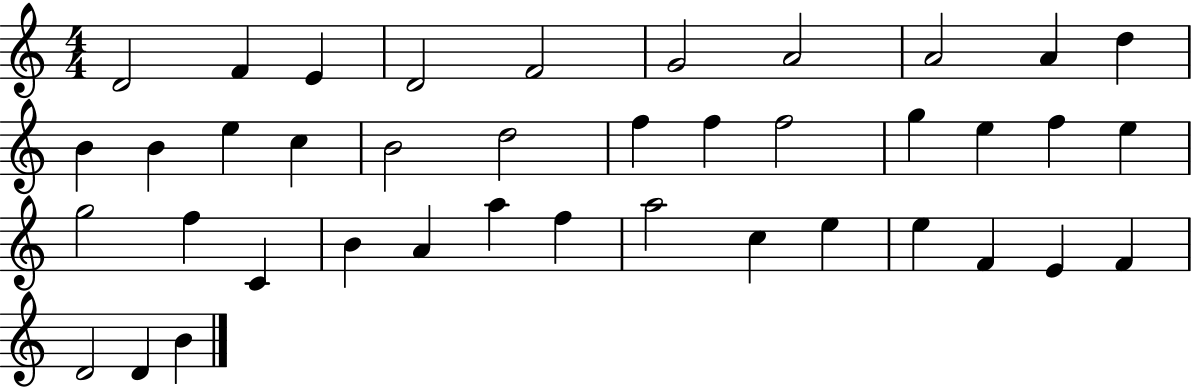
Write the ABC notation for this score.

X:1
T:
M:4/4
L:1/8
K:C
D4 F2 E2 | D4 F4 | G4 A4 | A4 A2 d2 |
B2 B2 e2 c2 | B4 d4 | f2 f2 f4 | g2 e2 f2 e2 |
g4 f2 C2 | B2 A2 a2 f2 | a4 c2 e2 | e2 F2 E2 F2 |
D4 D2 B2 |]